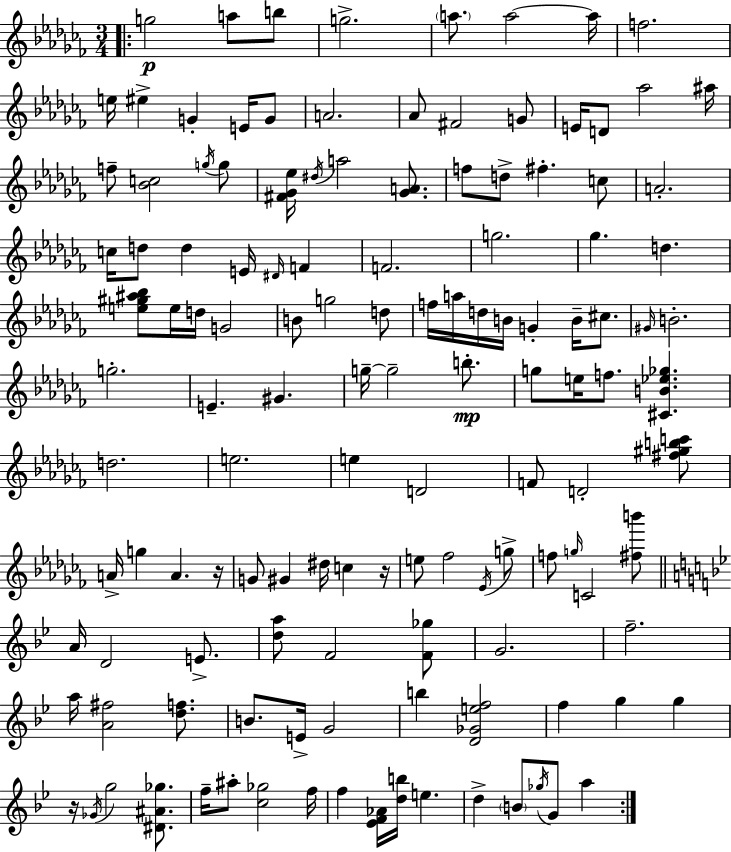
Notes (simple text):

G5/h A5/e B5/e G5/h. A5/e. A5/h A5/s F5/h. E5/s E#5/q G4/q E4/s G4/e A4/h. Ab4/e F#4/h G4/e E4/s D4/e Ab5/h A#5/s F5/e [Bb4,C5]/h {G5/s} G5/e [F#4,Gb4,Eb5]/s {D#5/s} A5/h [Gb4,A4]/e. F5/e D5/e F#5/q. C5/e A4/h. C5/s D5/e D5/q E4/s {D#4/s} F4/q F4/h. G5/h. Gb5/q. D5/q. [E5,G#5,A#5,Bb5]/e E5/s D5/s G4/h B4/e G5/h D5/e F5/s A5/s D5/s B4/s G4/q B4/s C#5/e. {G#4/s} B4/h. G5/h. E4/q. G#4/q. G5/s G5/h B5/e. G5/e E5/s F5/e. [C#4,B4,Eb5,Gb5]/q. D5/h. E5/h. E5/q D4/h F4/e D4/h [F#5,G#5,B5,C6]/e A4/s G5/q A4/q. R/s G4/e G#4/q D#5/s C5/q R/s E5/e Fb5/h {Eb4/s} G5/e F5/e {G5/s} C4/h [F#5,B6]/e A4/s D4/h E4/e. [D5,A5]/e F4/h [F4,Gb5]/e G4/h. F5/h. A5/s [A4,F#5]/h [D5,F5]/e. B4/e. E4/s G4/h B5/q [D4,Gb4,E5,F5]/h F5/q G5/q G5/q R/s {Gb4/s} G5/h [D#4,A#4,Gb5]/e. F5/s A#5/e [C5,Gb5]/h F5/s F5/q [Eb4,F4,Ab4]/s [D5,B5]/s E5/q. D5/q B4/e {Gb5/s} G4/e A5/q